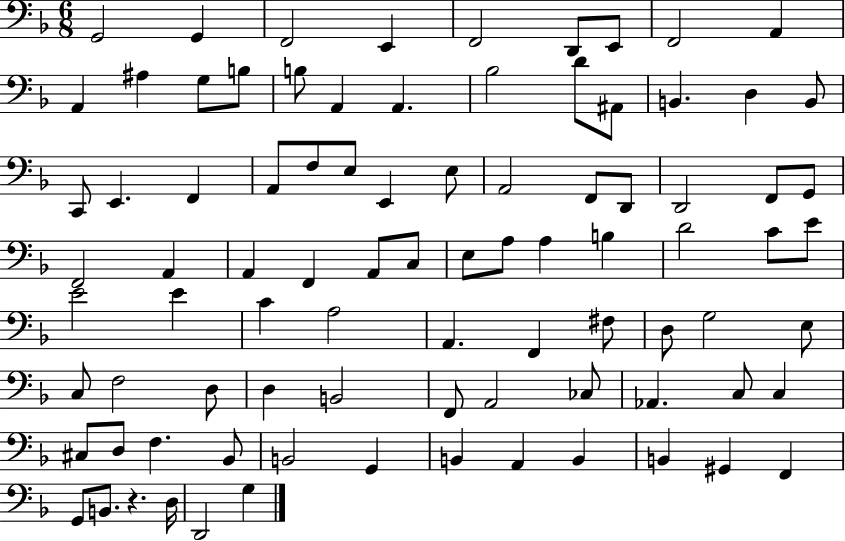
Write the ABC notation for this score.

X:1
T:
M:6/8
L:1/8
K:F clef=bass
G,,4 G,,2 | F,,4 E,,2 | F,,4 D,, E,, | F,,4 A,,2 |
A,,2 ^A,2 G, =B, | =B, A,,2 A,,3 | B,4 D ^A,, | =B,,3 D,2 =B,, |
C,, E,,3 F,,2 | A,, F, E, E,,2 E, | A,,4 F,, D,, | D,,4 F,, G,, |
F,,4 A,,2 | A,,2 F,,2 A,, C, | E, A, A,2 =B,2 | D4 C E |
E4 E2 | C2 A,4 | A,,3 F,,2 ^F, | D, G,4 E, |
C, F,4 D, | D,2 =B,,4 | F,, A,,4 _C, | _A,,3 C, C,2 |
^C, D, F,3 B,, | =B,,4 G,,2 | =B,,2 A,,2 =B,,2 | =B,,2 ^G,,2 F,,2 |
G,, =B,,3/2 z3 D,/2 | D,,4 G,2 |]